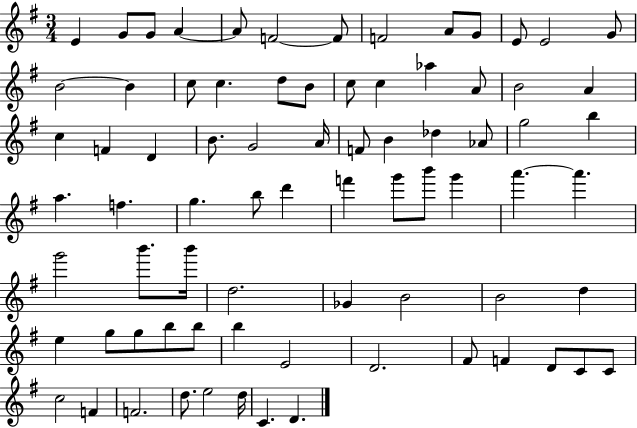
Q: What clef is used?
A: treble